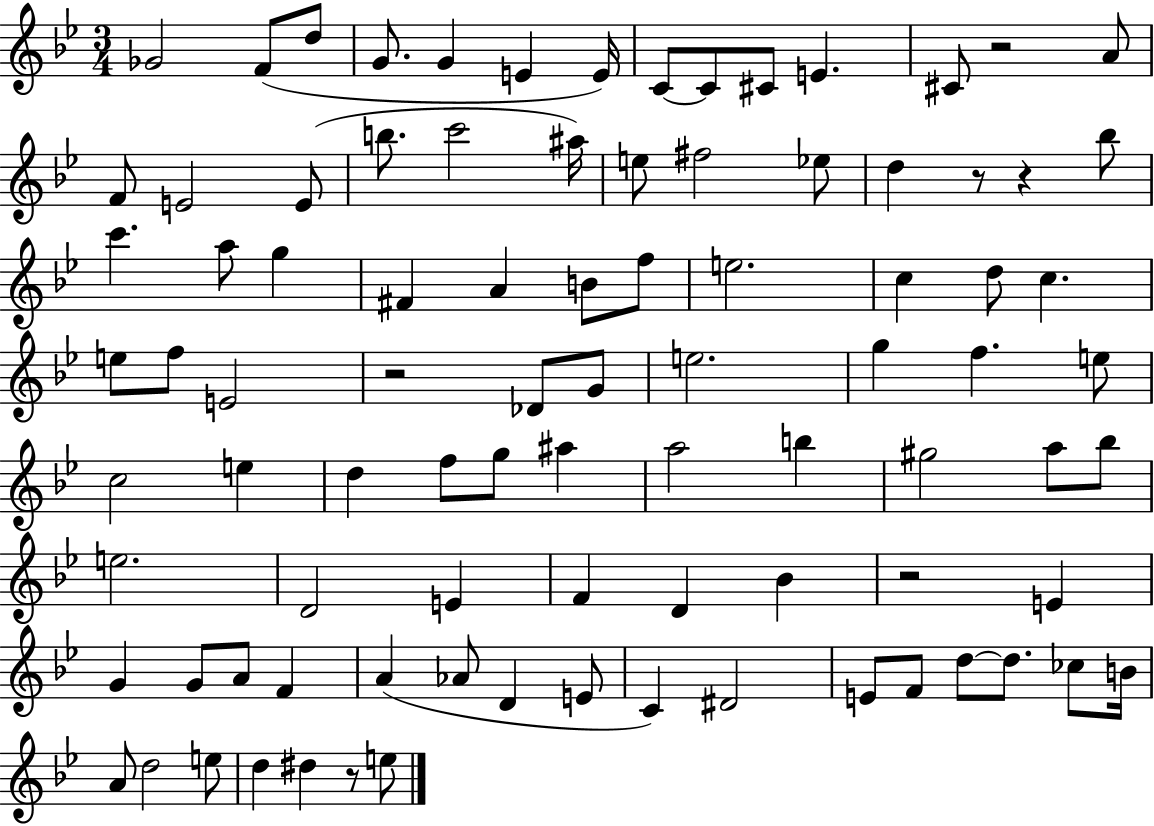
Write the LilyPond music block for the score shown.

{
  \clef treble
  \numericTimeSignature
  \time 3/4
  \key bes \major
  ges'2 f'8( d''8 | g'8. g'4 e'4 e'16) | c'8~ c'8 cis'8 e'4. | cis'8 r2 a'8 | \break f'8 e'2 e'8( | b''8. c'''2 ais''16) | e''8 fis''2 ees''8 | d''4 r8 r4 bes''8 | \break c'''4. a''8 g''4 | fis'4 a'4 b'8 f''8 | e''2. | c''4 d''8 c''4. | \break e''8 f''8 e'2 | r2 des'8 g'8 | e''2. | g''4 f''4. e''8 | \break c''2 e''4 | d''4 f''8 g''8 ais''4 | a''2 b''4 | gis''2 a''8 bes''8 | \break e''2. | d'2 e'4 | f'4 d'4 bes'4 | r2 e'4 | \break g'4 g'8 a'8 f'4 | a'4( aes'8 d'4 e'8 | c'4) dis'2 | e'8 f'8 d''8~ d''8. ces''8 b'16 | \break a'8 d''2 e''8 | d''4 dis''4 r8 e''8 | \bar "|."
}